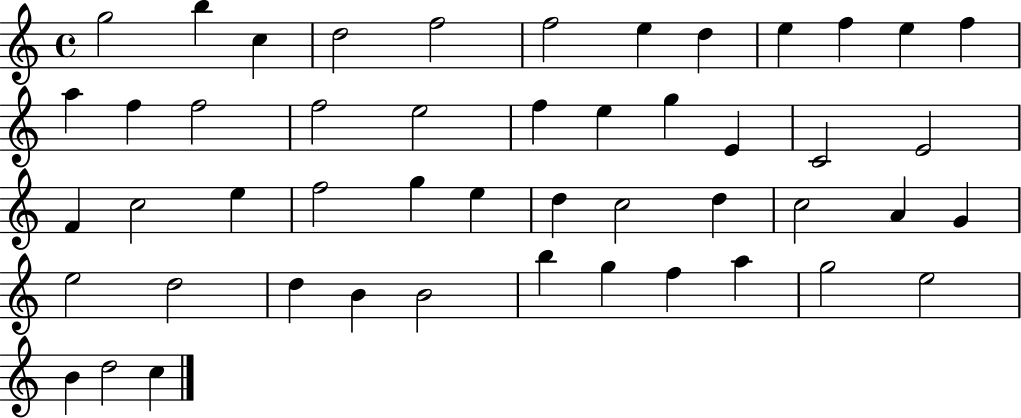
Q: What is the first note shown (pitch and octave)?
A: G5